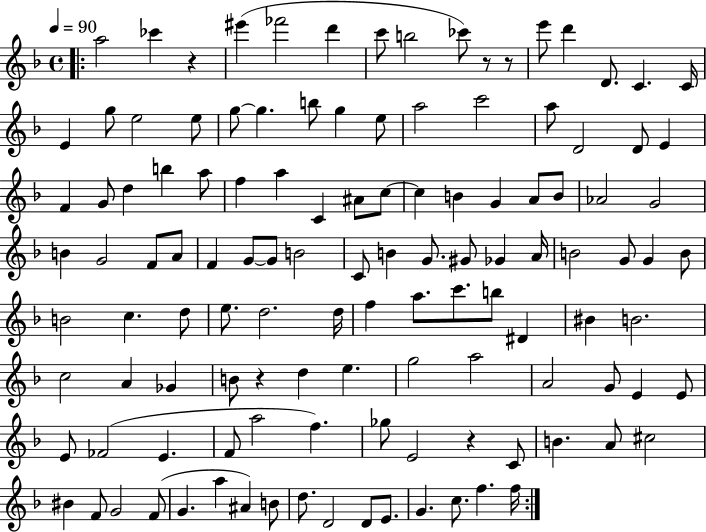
A5/h Cb6/q R/q E#6/q Fb6/h D6/q C6/e B5/h Cb6/e R/e R/e E6/e D6/q D4/e. C4/q. C4/s E4/q G5/e E5/h E5/e G5/e G5/q. B5/e G5/q E5/e A5/h C6/h A5/e D4/h D4/e E4/q F4/q G4/e D5/q B5/q A5/e F5/q A5/q C4/q A#4/e C5/e C5/q B4/q G4/q A4/e B4/e Ab4/h G4/h B4/q G4/h F4/e A4/e F4/q G4/e G4/e B4/h C4/e B4/q G4/e. G#4/e Gb4/q A4/s B4/h G4/e G4/q B4/e B4/h C5/q. D5/e E5/e. D5/h. D5/s F5/q A5/e. C6/e. B5/e D#4/q B#4/q B4/h. C5/h A4/q Gb4/q B4/e R/q D5/q E5/q. G5/h A5/h A4/h G4/e E4/q E4/e E4/e Fb4/h E4/q. F4/e A5/h F5/q. Gb5/e E4/h R/q C4/e B4/q. A4/e C#5/h B#4/q F4/e G4/h F4/e G4/q. A5/q A#4/q B4/e D5/e. D4/h D4/e E4/e. G4/q. C5/e. F5/q. F5/s